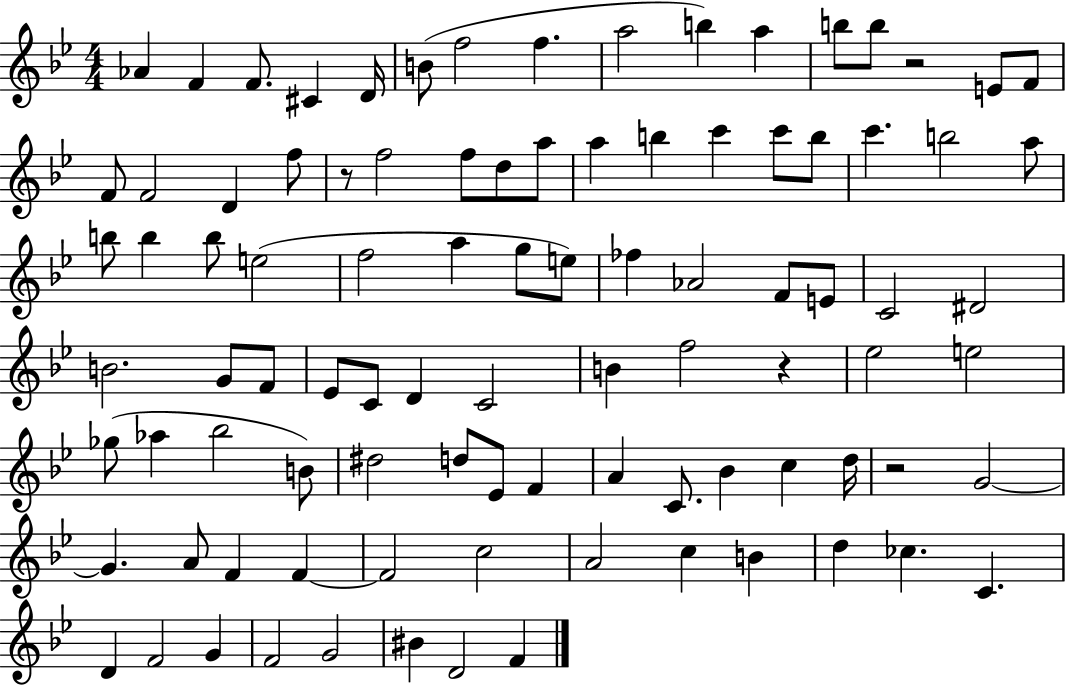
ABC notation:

X:1
T:
M:4/4
L:1/8
K:Bb
_A2 F2 F3/2 ^C2 D/2 | (=B f4 f3 | a4 =b2) a2 | =b =b z4 =E F |
F F4 D2 f | z f4 f d a | a2 =b2 c'2 c' =b | c'3 =b4 a |
=b =b2 =b (=e4 | f4 a2 g =e) | _f2 _A4 =F =E | C4 ^D4 |
=B6 G F | E C D2 C4 | =B2 f4 z2 | e4 =e4 |
(_g _a2 b4 =B) | ^d4 =d E F2 | A2 C3/2 B2 c2 d/2 | z4 G4- |
G3 A F2 F2- | F4 c4 | A4 c2 =B2 | d2 _c3 =C3 |
D2 F4 G2 | F4 G4 | ^B2 D4 F2 |]